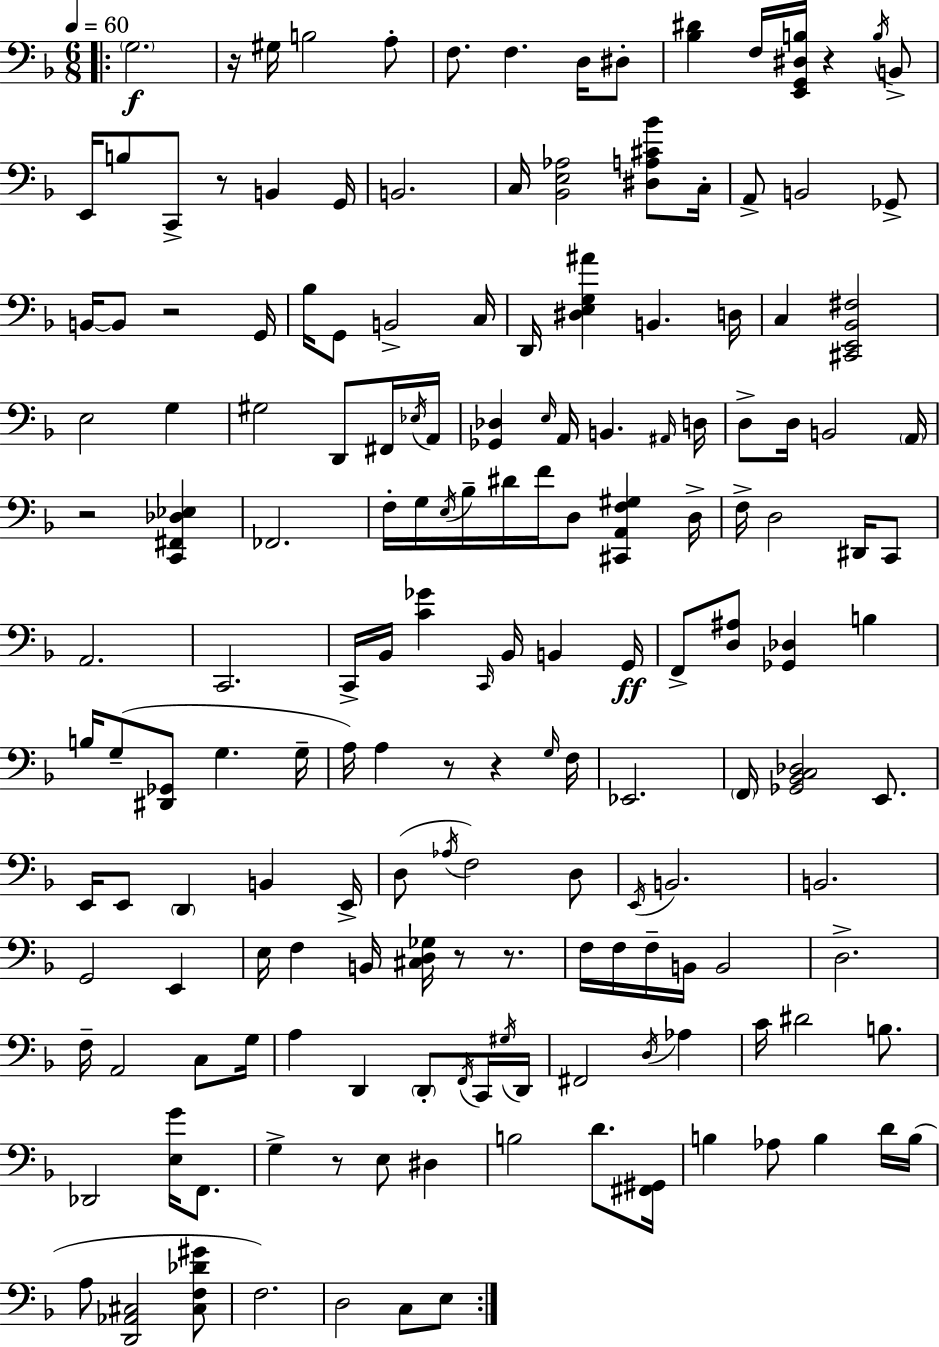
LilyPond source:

{
  \clef bass
  \numericTimeSignature
  \time 6/8
  \key d \minor
  \tempo 4 = 60
  \repeat volta 2 { \bar ".|:" \parenthesize g2.\f | r16 gis16 b2 a8-. | f8. f4. d16 dis8-. | <bes dis'>4 f16 <e, g, dis b>16 r4 \acciaccatura { b16 } b,8-> | \break e,16 b8 c,8-> r8 b,4 g,16 | b,2. | c16 <bes, e aes>2 <dis a cis' bes'>8 c16-. | a,8-> b,2 ges,8-> | \break b,16~ b,8 r2 g,16 | bes16 g,8 b,2-> c16 | d,16 <dis e g ais'>4 b,4. d16 | c4 <cis, e, bes, fis>2 | \break e2 g4 | gis2 d,8 fis,16 \acciaccatura { ees16 } a,16 | <ges, des>4 \grace { e16 } a,16 b,4. \grace { ais,16 } d16 | d8-> d16 b,2 \parenthesize a,16 | \break r2 <c, fis, des ees>4 | fes,2. | f16-. g16 \acciaccatura { e16 } bes16-- dis'16 f'16 d8 <cis, a, f gis>4 d16-> | f16-> d2 dis,16 c,8 | \break a,2. | c,2. | c,16-> bes,16 <c' ges'>4 \grace { c,16 } bes,16 b,4 g,16\ff | f,8-> <d ais>8 <ges, des>4 b4 | \break b16 g8--( <dis, ges,>8 g4. g16-- | a16) a4 r8 r4 \grace { g16 } f16 | ees,2. | \parenthesize f,16 <ges, bes, c des>2 e,8. | \break e,16 e,8 \parenthesize d,4 b,4 e,16-> | d8( \acciaccatura { aes16 } f2) d8 | \acciaccatura { e,16 } b,2. | b,2. | \break g,2 e,4 | e16 f4 b,16 <cis d ges>16 r8 r8. | f16 f16 f16-- b,16 b,2 | d2.-> | \break f16-- a,2 c8 g16 | a4 d,4 \parenthesize d,8-. \acciaccatura { f,16 } c,16 \acciaccatura { gis16 } d,16 | fis,2 \acciaccatura { d16 } aes4 | c'16 dis'2 b8. | \break des,2 <e g'>16 f,8. | g4-> r8 e8 dis4 | b2 d'8. <fis, gis,>16 | b4 aes8 b4 d'16 b16( | \break a8 <d, aes, cis>2 <cis f des' gis'>8 | f2.) | d2 c8 e8 | }
}